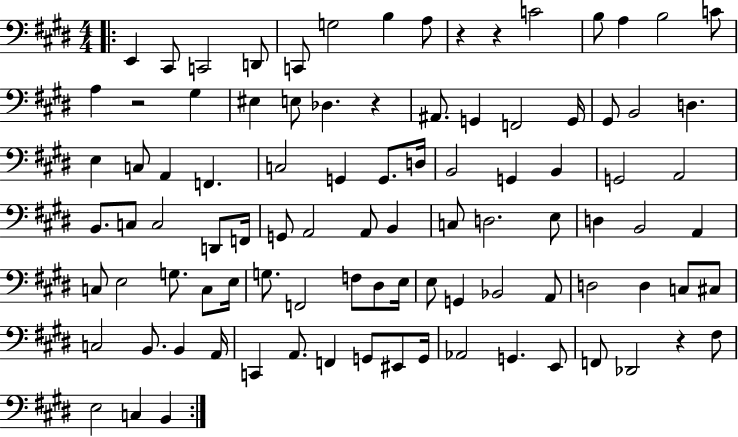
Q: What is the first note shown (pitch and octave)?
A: E2